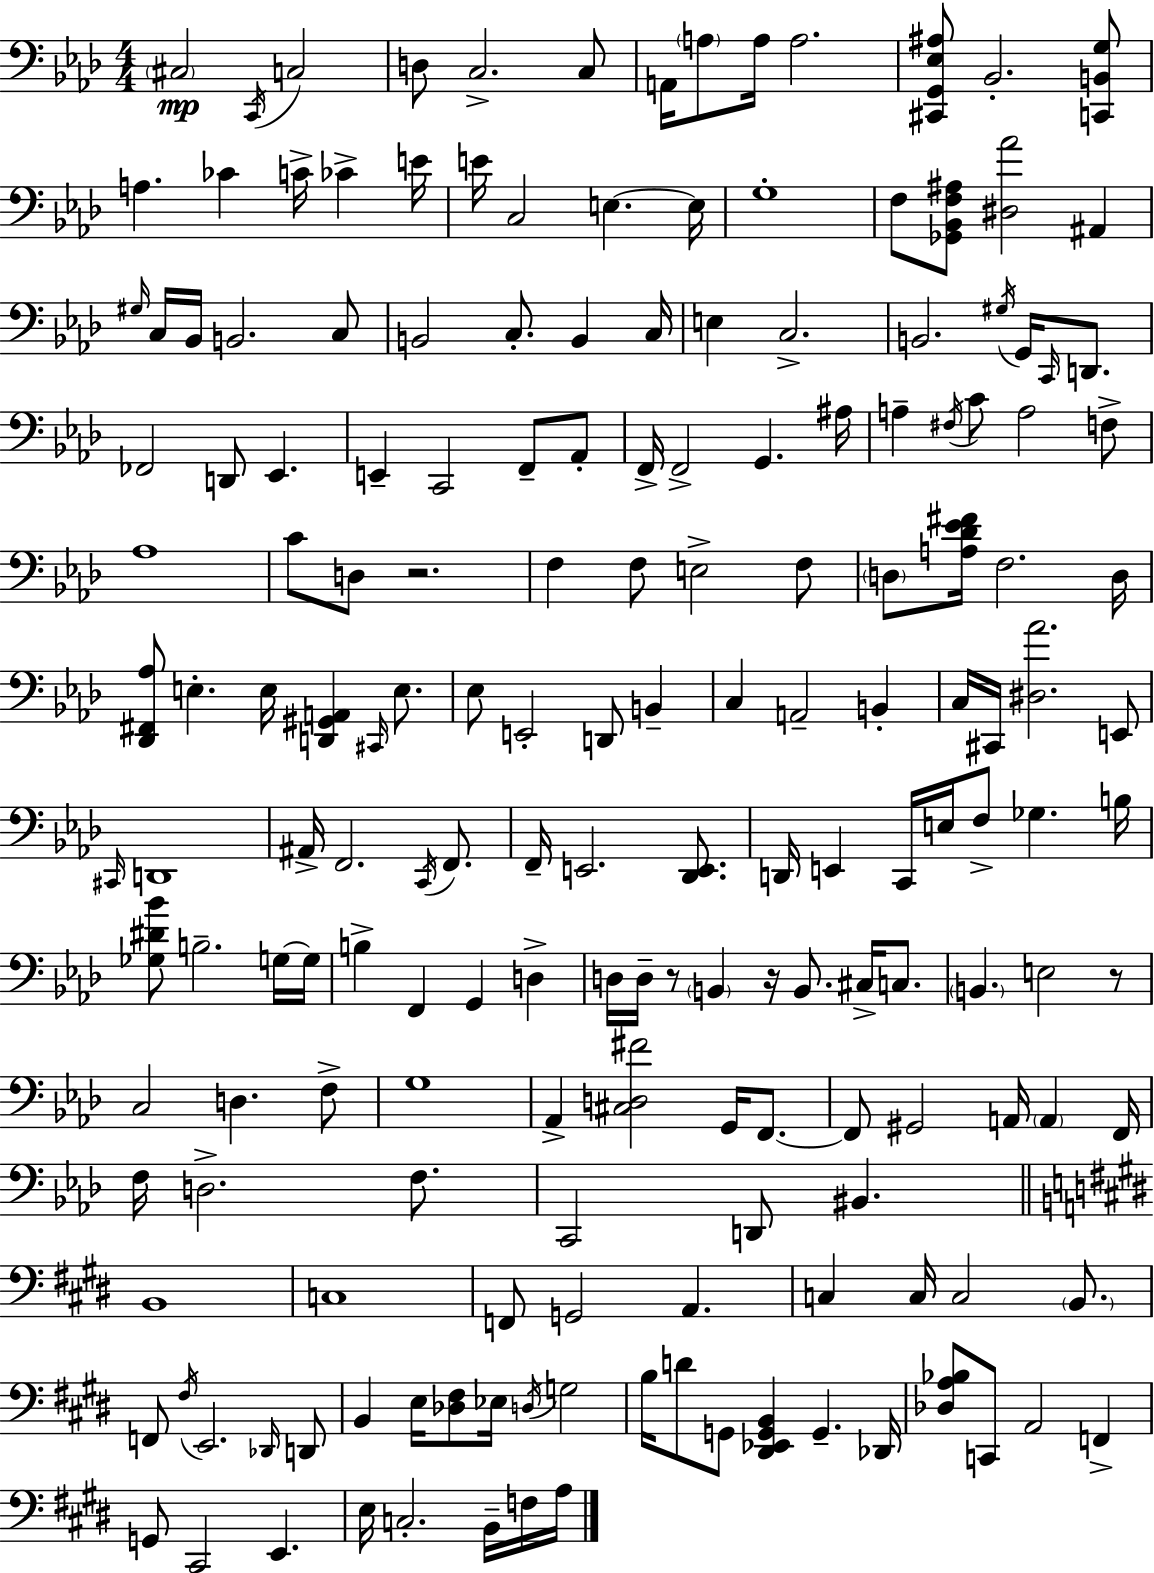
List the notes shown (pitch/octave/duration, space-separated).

C#3/h {C2/s} C3/h D3/e C3/h. C3/e A2/s A3/e A3/s A3/h. [C#2,G2,Eb3,A#3]/e Bb2/h. [C2,B2,G3]/e A3/q. Cb4/q C4/s Cb4/q E4/s E4/s C3/h E3/q. E3/s G3/w F3/e [Gb2,Bb2,F3,A#3]/e [D#3,Ab4]/h A#2/q {G#3/s} C3/s Bb2/s B2/h. C3/e B2/h C3/e. B2/q C3/s E3/q C3/h. B2/h. {G#3/s} G2/s {C2/s} D2/e. Fb2/h D2/e Eb2/q. E2/q C2/h F2/e Ab2/e F2/s F2/h G2/q. A#3/s A3/q {F#3/s} C4/e A3/h F3/e Ab3/w C4/e D3/e R/h. F3/q F3/e E3/h F3/e D3/e [A3,Db4,Eb4,F#4]/s F3/h. D3/s [Db2,F#2,Ab3]/e E3/q. E3/s [D2,G#2,A2]/q {C#2/s} E3/e. Eb3/e E2/h D2/e B2/q C3/q A2/h B2/q C3/s C#2/s [D#3,Ab4]/h. E2/e {C#2/s} D2/w A#2/s F2/h. {C2/s} F2/e. F2/s E2/h. [Db2,E2]/e. D2/s E2/q C2/s E3/s F3/e Gb3/q. B3/s [Gb3,D#4,Bb4]/e B3/h. G3/s G3/s B3/q F2/q G2/q D3/q D3/s D3/s R/e B2/q R/s B2/e. C#3/s C3/e. B2/q. E3/h R/e C3/h D3/q. F3/e G3/w Ab2/q [C#3,D3,F#4]/h G2/s F2/e. F2/e G#2/h A2/s A2/q F2/s F3/s D3/h. F3/e. C2/h D2/e B#2/q. B2/w C3/w F2/e G2/h A2/q. C3/q C3/s C3/h B2/e. F2/e {F#3/s} E2/h. {Db2/s} D2/e B2/q E3/s [Db3,F#3]/e Eb3/s {D3/s} G3/h B3/s D4/e G2/e [D#2,Eb2,G2,B2]/q G2/q. Db2/s [Db3,A3,Bb3]/e C2/e A2/h F2/q G2/e C#2/h E2/q. E3/s C3/h. B2/s F3/s A3/s